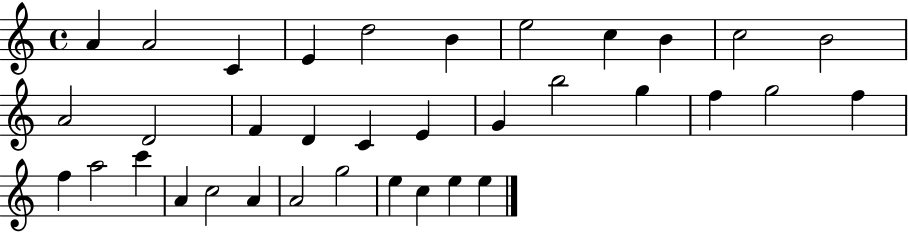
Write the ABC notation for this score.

X:1
T:
M:C
L:1/8
K:C
A2 A4 C2 | E2 d4 B2 | e4 c2 B2 | c4 B4 |
A4 D4 | F2 D2 C2 E2 | G2 b4 g2 | f2 g4 f2 |
f2 a4 c'2 | A2 c4 A2 | A4 g4 | e2 c2 e2 e2 |]